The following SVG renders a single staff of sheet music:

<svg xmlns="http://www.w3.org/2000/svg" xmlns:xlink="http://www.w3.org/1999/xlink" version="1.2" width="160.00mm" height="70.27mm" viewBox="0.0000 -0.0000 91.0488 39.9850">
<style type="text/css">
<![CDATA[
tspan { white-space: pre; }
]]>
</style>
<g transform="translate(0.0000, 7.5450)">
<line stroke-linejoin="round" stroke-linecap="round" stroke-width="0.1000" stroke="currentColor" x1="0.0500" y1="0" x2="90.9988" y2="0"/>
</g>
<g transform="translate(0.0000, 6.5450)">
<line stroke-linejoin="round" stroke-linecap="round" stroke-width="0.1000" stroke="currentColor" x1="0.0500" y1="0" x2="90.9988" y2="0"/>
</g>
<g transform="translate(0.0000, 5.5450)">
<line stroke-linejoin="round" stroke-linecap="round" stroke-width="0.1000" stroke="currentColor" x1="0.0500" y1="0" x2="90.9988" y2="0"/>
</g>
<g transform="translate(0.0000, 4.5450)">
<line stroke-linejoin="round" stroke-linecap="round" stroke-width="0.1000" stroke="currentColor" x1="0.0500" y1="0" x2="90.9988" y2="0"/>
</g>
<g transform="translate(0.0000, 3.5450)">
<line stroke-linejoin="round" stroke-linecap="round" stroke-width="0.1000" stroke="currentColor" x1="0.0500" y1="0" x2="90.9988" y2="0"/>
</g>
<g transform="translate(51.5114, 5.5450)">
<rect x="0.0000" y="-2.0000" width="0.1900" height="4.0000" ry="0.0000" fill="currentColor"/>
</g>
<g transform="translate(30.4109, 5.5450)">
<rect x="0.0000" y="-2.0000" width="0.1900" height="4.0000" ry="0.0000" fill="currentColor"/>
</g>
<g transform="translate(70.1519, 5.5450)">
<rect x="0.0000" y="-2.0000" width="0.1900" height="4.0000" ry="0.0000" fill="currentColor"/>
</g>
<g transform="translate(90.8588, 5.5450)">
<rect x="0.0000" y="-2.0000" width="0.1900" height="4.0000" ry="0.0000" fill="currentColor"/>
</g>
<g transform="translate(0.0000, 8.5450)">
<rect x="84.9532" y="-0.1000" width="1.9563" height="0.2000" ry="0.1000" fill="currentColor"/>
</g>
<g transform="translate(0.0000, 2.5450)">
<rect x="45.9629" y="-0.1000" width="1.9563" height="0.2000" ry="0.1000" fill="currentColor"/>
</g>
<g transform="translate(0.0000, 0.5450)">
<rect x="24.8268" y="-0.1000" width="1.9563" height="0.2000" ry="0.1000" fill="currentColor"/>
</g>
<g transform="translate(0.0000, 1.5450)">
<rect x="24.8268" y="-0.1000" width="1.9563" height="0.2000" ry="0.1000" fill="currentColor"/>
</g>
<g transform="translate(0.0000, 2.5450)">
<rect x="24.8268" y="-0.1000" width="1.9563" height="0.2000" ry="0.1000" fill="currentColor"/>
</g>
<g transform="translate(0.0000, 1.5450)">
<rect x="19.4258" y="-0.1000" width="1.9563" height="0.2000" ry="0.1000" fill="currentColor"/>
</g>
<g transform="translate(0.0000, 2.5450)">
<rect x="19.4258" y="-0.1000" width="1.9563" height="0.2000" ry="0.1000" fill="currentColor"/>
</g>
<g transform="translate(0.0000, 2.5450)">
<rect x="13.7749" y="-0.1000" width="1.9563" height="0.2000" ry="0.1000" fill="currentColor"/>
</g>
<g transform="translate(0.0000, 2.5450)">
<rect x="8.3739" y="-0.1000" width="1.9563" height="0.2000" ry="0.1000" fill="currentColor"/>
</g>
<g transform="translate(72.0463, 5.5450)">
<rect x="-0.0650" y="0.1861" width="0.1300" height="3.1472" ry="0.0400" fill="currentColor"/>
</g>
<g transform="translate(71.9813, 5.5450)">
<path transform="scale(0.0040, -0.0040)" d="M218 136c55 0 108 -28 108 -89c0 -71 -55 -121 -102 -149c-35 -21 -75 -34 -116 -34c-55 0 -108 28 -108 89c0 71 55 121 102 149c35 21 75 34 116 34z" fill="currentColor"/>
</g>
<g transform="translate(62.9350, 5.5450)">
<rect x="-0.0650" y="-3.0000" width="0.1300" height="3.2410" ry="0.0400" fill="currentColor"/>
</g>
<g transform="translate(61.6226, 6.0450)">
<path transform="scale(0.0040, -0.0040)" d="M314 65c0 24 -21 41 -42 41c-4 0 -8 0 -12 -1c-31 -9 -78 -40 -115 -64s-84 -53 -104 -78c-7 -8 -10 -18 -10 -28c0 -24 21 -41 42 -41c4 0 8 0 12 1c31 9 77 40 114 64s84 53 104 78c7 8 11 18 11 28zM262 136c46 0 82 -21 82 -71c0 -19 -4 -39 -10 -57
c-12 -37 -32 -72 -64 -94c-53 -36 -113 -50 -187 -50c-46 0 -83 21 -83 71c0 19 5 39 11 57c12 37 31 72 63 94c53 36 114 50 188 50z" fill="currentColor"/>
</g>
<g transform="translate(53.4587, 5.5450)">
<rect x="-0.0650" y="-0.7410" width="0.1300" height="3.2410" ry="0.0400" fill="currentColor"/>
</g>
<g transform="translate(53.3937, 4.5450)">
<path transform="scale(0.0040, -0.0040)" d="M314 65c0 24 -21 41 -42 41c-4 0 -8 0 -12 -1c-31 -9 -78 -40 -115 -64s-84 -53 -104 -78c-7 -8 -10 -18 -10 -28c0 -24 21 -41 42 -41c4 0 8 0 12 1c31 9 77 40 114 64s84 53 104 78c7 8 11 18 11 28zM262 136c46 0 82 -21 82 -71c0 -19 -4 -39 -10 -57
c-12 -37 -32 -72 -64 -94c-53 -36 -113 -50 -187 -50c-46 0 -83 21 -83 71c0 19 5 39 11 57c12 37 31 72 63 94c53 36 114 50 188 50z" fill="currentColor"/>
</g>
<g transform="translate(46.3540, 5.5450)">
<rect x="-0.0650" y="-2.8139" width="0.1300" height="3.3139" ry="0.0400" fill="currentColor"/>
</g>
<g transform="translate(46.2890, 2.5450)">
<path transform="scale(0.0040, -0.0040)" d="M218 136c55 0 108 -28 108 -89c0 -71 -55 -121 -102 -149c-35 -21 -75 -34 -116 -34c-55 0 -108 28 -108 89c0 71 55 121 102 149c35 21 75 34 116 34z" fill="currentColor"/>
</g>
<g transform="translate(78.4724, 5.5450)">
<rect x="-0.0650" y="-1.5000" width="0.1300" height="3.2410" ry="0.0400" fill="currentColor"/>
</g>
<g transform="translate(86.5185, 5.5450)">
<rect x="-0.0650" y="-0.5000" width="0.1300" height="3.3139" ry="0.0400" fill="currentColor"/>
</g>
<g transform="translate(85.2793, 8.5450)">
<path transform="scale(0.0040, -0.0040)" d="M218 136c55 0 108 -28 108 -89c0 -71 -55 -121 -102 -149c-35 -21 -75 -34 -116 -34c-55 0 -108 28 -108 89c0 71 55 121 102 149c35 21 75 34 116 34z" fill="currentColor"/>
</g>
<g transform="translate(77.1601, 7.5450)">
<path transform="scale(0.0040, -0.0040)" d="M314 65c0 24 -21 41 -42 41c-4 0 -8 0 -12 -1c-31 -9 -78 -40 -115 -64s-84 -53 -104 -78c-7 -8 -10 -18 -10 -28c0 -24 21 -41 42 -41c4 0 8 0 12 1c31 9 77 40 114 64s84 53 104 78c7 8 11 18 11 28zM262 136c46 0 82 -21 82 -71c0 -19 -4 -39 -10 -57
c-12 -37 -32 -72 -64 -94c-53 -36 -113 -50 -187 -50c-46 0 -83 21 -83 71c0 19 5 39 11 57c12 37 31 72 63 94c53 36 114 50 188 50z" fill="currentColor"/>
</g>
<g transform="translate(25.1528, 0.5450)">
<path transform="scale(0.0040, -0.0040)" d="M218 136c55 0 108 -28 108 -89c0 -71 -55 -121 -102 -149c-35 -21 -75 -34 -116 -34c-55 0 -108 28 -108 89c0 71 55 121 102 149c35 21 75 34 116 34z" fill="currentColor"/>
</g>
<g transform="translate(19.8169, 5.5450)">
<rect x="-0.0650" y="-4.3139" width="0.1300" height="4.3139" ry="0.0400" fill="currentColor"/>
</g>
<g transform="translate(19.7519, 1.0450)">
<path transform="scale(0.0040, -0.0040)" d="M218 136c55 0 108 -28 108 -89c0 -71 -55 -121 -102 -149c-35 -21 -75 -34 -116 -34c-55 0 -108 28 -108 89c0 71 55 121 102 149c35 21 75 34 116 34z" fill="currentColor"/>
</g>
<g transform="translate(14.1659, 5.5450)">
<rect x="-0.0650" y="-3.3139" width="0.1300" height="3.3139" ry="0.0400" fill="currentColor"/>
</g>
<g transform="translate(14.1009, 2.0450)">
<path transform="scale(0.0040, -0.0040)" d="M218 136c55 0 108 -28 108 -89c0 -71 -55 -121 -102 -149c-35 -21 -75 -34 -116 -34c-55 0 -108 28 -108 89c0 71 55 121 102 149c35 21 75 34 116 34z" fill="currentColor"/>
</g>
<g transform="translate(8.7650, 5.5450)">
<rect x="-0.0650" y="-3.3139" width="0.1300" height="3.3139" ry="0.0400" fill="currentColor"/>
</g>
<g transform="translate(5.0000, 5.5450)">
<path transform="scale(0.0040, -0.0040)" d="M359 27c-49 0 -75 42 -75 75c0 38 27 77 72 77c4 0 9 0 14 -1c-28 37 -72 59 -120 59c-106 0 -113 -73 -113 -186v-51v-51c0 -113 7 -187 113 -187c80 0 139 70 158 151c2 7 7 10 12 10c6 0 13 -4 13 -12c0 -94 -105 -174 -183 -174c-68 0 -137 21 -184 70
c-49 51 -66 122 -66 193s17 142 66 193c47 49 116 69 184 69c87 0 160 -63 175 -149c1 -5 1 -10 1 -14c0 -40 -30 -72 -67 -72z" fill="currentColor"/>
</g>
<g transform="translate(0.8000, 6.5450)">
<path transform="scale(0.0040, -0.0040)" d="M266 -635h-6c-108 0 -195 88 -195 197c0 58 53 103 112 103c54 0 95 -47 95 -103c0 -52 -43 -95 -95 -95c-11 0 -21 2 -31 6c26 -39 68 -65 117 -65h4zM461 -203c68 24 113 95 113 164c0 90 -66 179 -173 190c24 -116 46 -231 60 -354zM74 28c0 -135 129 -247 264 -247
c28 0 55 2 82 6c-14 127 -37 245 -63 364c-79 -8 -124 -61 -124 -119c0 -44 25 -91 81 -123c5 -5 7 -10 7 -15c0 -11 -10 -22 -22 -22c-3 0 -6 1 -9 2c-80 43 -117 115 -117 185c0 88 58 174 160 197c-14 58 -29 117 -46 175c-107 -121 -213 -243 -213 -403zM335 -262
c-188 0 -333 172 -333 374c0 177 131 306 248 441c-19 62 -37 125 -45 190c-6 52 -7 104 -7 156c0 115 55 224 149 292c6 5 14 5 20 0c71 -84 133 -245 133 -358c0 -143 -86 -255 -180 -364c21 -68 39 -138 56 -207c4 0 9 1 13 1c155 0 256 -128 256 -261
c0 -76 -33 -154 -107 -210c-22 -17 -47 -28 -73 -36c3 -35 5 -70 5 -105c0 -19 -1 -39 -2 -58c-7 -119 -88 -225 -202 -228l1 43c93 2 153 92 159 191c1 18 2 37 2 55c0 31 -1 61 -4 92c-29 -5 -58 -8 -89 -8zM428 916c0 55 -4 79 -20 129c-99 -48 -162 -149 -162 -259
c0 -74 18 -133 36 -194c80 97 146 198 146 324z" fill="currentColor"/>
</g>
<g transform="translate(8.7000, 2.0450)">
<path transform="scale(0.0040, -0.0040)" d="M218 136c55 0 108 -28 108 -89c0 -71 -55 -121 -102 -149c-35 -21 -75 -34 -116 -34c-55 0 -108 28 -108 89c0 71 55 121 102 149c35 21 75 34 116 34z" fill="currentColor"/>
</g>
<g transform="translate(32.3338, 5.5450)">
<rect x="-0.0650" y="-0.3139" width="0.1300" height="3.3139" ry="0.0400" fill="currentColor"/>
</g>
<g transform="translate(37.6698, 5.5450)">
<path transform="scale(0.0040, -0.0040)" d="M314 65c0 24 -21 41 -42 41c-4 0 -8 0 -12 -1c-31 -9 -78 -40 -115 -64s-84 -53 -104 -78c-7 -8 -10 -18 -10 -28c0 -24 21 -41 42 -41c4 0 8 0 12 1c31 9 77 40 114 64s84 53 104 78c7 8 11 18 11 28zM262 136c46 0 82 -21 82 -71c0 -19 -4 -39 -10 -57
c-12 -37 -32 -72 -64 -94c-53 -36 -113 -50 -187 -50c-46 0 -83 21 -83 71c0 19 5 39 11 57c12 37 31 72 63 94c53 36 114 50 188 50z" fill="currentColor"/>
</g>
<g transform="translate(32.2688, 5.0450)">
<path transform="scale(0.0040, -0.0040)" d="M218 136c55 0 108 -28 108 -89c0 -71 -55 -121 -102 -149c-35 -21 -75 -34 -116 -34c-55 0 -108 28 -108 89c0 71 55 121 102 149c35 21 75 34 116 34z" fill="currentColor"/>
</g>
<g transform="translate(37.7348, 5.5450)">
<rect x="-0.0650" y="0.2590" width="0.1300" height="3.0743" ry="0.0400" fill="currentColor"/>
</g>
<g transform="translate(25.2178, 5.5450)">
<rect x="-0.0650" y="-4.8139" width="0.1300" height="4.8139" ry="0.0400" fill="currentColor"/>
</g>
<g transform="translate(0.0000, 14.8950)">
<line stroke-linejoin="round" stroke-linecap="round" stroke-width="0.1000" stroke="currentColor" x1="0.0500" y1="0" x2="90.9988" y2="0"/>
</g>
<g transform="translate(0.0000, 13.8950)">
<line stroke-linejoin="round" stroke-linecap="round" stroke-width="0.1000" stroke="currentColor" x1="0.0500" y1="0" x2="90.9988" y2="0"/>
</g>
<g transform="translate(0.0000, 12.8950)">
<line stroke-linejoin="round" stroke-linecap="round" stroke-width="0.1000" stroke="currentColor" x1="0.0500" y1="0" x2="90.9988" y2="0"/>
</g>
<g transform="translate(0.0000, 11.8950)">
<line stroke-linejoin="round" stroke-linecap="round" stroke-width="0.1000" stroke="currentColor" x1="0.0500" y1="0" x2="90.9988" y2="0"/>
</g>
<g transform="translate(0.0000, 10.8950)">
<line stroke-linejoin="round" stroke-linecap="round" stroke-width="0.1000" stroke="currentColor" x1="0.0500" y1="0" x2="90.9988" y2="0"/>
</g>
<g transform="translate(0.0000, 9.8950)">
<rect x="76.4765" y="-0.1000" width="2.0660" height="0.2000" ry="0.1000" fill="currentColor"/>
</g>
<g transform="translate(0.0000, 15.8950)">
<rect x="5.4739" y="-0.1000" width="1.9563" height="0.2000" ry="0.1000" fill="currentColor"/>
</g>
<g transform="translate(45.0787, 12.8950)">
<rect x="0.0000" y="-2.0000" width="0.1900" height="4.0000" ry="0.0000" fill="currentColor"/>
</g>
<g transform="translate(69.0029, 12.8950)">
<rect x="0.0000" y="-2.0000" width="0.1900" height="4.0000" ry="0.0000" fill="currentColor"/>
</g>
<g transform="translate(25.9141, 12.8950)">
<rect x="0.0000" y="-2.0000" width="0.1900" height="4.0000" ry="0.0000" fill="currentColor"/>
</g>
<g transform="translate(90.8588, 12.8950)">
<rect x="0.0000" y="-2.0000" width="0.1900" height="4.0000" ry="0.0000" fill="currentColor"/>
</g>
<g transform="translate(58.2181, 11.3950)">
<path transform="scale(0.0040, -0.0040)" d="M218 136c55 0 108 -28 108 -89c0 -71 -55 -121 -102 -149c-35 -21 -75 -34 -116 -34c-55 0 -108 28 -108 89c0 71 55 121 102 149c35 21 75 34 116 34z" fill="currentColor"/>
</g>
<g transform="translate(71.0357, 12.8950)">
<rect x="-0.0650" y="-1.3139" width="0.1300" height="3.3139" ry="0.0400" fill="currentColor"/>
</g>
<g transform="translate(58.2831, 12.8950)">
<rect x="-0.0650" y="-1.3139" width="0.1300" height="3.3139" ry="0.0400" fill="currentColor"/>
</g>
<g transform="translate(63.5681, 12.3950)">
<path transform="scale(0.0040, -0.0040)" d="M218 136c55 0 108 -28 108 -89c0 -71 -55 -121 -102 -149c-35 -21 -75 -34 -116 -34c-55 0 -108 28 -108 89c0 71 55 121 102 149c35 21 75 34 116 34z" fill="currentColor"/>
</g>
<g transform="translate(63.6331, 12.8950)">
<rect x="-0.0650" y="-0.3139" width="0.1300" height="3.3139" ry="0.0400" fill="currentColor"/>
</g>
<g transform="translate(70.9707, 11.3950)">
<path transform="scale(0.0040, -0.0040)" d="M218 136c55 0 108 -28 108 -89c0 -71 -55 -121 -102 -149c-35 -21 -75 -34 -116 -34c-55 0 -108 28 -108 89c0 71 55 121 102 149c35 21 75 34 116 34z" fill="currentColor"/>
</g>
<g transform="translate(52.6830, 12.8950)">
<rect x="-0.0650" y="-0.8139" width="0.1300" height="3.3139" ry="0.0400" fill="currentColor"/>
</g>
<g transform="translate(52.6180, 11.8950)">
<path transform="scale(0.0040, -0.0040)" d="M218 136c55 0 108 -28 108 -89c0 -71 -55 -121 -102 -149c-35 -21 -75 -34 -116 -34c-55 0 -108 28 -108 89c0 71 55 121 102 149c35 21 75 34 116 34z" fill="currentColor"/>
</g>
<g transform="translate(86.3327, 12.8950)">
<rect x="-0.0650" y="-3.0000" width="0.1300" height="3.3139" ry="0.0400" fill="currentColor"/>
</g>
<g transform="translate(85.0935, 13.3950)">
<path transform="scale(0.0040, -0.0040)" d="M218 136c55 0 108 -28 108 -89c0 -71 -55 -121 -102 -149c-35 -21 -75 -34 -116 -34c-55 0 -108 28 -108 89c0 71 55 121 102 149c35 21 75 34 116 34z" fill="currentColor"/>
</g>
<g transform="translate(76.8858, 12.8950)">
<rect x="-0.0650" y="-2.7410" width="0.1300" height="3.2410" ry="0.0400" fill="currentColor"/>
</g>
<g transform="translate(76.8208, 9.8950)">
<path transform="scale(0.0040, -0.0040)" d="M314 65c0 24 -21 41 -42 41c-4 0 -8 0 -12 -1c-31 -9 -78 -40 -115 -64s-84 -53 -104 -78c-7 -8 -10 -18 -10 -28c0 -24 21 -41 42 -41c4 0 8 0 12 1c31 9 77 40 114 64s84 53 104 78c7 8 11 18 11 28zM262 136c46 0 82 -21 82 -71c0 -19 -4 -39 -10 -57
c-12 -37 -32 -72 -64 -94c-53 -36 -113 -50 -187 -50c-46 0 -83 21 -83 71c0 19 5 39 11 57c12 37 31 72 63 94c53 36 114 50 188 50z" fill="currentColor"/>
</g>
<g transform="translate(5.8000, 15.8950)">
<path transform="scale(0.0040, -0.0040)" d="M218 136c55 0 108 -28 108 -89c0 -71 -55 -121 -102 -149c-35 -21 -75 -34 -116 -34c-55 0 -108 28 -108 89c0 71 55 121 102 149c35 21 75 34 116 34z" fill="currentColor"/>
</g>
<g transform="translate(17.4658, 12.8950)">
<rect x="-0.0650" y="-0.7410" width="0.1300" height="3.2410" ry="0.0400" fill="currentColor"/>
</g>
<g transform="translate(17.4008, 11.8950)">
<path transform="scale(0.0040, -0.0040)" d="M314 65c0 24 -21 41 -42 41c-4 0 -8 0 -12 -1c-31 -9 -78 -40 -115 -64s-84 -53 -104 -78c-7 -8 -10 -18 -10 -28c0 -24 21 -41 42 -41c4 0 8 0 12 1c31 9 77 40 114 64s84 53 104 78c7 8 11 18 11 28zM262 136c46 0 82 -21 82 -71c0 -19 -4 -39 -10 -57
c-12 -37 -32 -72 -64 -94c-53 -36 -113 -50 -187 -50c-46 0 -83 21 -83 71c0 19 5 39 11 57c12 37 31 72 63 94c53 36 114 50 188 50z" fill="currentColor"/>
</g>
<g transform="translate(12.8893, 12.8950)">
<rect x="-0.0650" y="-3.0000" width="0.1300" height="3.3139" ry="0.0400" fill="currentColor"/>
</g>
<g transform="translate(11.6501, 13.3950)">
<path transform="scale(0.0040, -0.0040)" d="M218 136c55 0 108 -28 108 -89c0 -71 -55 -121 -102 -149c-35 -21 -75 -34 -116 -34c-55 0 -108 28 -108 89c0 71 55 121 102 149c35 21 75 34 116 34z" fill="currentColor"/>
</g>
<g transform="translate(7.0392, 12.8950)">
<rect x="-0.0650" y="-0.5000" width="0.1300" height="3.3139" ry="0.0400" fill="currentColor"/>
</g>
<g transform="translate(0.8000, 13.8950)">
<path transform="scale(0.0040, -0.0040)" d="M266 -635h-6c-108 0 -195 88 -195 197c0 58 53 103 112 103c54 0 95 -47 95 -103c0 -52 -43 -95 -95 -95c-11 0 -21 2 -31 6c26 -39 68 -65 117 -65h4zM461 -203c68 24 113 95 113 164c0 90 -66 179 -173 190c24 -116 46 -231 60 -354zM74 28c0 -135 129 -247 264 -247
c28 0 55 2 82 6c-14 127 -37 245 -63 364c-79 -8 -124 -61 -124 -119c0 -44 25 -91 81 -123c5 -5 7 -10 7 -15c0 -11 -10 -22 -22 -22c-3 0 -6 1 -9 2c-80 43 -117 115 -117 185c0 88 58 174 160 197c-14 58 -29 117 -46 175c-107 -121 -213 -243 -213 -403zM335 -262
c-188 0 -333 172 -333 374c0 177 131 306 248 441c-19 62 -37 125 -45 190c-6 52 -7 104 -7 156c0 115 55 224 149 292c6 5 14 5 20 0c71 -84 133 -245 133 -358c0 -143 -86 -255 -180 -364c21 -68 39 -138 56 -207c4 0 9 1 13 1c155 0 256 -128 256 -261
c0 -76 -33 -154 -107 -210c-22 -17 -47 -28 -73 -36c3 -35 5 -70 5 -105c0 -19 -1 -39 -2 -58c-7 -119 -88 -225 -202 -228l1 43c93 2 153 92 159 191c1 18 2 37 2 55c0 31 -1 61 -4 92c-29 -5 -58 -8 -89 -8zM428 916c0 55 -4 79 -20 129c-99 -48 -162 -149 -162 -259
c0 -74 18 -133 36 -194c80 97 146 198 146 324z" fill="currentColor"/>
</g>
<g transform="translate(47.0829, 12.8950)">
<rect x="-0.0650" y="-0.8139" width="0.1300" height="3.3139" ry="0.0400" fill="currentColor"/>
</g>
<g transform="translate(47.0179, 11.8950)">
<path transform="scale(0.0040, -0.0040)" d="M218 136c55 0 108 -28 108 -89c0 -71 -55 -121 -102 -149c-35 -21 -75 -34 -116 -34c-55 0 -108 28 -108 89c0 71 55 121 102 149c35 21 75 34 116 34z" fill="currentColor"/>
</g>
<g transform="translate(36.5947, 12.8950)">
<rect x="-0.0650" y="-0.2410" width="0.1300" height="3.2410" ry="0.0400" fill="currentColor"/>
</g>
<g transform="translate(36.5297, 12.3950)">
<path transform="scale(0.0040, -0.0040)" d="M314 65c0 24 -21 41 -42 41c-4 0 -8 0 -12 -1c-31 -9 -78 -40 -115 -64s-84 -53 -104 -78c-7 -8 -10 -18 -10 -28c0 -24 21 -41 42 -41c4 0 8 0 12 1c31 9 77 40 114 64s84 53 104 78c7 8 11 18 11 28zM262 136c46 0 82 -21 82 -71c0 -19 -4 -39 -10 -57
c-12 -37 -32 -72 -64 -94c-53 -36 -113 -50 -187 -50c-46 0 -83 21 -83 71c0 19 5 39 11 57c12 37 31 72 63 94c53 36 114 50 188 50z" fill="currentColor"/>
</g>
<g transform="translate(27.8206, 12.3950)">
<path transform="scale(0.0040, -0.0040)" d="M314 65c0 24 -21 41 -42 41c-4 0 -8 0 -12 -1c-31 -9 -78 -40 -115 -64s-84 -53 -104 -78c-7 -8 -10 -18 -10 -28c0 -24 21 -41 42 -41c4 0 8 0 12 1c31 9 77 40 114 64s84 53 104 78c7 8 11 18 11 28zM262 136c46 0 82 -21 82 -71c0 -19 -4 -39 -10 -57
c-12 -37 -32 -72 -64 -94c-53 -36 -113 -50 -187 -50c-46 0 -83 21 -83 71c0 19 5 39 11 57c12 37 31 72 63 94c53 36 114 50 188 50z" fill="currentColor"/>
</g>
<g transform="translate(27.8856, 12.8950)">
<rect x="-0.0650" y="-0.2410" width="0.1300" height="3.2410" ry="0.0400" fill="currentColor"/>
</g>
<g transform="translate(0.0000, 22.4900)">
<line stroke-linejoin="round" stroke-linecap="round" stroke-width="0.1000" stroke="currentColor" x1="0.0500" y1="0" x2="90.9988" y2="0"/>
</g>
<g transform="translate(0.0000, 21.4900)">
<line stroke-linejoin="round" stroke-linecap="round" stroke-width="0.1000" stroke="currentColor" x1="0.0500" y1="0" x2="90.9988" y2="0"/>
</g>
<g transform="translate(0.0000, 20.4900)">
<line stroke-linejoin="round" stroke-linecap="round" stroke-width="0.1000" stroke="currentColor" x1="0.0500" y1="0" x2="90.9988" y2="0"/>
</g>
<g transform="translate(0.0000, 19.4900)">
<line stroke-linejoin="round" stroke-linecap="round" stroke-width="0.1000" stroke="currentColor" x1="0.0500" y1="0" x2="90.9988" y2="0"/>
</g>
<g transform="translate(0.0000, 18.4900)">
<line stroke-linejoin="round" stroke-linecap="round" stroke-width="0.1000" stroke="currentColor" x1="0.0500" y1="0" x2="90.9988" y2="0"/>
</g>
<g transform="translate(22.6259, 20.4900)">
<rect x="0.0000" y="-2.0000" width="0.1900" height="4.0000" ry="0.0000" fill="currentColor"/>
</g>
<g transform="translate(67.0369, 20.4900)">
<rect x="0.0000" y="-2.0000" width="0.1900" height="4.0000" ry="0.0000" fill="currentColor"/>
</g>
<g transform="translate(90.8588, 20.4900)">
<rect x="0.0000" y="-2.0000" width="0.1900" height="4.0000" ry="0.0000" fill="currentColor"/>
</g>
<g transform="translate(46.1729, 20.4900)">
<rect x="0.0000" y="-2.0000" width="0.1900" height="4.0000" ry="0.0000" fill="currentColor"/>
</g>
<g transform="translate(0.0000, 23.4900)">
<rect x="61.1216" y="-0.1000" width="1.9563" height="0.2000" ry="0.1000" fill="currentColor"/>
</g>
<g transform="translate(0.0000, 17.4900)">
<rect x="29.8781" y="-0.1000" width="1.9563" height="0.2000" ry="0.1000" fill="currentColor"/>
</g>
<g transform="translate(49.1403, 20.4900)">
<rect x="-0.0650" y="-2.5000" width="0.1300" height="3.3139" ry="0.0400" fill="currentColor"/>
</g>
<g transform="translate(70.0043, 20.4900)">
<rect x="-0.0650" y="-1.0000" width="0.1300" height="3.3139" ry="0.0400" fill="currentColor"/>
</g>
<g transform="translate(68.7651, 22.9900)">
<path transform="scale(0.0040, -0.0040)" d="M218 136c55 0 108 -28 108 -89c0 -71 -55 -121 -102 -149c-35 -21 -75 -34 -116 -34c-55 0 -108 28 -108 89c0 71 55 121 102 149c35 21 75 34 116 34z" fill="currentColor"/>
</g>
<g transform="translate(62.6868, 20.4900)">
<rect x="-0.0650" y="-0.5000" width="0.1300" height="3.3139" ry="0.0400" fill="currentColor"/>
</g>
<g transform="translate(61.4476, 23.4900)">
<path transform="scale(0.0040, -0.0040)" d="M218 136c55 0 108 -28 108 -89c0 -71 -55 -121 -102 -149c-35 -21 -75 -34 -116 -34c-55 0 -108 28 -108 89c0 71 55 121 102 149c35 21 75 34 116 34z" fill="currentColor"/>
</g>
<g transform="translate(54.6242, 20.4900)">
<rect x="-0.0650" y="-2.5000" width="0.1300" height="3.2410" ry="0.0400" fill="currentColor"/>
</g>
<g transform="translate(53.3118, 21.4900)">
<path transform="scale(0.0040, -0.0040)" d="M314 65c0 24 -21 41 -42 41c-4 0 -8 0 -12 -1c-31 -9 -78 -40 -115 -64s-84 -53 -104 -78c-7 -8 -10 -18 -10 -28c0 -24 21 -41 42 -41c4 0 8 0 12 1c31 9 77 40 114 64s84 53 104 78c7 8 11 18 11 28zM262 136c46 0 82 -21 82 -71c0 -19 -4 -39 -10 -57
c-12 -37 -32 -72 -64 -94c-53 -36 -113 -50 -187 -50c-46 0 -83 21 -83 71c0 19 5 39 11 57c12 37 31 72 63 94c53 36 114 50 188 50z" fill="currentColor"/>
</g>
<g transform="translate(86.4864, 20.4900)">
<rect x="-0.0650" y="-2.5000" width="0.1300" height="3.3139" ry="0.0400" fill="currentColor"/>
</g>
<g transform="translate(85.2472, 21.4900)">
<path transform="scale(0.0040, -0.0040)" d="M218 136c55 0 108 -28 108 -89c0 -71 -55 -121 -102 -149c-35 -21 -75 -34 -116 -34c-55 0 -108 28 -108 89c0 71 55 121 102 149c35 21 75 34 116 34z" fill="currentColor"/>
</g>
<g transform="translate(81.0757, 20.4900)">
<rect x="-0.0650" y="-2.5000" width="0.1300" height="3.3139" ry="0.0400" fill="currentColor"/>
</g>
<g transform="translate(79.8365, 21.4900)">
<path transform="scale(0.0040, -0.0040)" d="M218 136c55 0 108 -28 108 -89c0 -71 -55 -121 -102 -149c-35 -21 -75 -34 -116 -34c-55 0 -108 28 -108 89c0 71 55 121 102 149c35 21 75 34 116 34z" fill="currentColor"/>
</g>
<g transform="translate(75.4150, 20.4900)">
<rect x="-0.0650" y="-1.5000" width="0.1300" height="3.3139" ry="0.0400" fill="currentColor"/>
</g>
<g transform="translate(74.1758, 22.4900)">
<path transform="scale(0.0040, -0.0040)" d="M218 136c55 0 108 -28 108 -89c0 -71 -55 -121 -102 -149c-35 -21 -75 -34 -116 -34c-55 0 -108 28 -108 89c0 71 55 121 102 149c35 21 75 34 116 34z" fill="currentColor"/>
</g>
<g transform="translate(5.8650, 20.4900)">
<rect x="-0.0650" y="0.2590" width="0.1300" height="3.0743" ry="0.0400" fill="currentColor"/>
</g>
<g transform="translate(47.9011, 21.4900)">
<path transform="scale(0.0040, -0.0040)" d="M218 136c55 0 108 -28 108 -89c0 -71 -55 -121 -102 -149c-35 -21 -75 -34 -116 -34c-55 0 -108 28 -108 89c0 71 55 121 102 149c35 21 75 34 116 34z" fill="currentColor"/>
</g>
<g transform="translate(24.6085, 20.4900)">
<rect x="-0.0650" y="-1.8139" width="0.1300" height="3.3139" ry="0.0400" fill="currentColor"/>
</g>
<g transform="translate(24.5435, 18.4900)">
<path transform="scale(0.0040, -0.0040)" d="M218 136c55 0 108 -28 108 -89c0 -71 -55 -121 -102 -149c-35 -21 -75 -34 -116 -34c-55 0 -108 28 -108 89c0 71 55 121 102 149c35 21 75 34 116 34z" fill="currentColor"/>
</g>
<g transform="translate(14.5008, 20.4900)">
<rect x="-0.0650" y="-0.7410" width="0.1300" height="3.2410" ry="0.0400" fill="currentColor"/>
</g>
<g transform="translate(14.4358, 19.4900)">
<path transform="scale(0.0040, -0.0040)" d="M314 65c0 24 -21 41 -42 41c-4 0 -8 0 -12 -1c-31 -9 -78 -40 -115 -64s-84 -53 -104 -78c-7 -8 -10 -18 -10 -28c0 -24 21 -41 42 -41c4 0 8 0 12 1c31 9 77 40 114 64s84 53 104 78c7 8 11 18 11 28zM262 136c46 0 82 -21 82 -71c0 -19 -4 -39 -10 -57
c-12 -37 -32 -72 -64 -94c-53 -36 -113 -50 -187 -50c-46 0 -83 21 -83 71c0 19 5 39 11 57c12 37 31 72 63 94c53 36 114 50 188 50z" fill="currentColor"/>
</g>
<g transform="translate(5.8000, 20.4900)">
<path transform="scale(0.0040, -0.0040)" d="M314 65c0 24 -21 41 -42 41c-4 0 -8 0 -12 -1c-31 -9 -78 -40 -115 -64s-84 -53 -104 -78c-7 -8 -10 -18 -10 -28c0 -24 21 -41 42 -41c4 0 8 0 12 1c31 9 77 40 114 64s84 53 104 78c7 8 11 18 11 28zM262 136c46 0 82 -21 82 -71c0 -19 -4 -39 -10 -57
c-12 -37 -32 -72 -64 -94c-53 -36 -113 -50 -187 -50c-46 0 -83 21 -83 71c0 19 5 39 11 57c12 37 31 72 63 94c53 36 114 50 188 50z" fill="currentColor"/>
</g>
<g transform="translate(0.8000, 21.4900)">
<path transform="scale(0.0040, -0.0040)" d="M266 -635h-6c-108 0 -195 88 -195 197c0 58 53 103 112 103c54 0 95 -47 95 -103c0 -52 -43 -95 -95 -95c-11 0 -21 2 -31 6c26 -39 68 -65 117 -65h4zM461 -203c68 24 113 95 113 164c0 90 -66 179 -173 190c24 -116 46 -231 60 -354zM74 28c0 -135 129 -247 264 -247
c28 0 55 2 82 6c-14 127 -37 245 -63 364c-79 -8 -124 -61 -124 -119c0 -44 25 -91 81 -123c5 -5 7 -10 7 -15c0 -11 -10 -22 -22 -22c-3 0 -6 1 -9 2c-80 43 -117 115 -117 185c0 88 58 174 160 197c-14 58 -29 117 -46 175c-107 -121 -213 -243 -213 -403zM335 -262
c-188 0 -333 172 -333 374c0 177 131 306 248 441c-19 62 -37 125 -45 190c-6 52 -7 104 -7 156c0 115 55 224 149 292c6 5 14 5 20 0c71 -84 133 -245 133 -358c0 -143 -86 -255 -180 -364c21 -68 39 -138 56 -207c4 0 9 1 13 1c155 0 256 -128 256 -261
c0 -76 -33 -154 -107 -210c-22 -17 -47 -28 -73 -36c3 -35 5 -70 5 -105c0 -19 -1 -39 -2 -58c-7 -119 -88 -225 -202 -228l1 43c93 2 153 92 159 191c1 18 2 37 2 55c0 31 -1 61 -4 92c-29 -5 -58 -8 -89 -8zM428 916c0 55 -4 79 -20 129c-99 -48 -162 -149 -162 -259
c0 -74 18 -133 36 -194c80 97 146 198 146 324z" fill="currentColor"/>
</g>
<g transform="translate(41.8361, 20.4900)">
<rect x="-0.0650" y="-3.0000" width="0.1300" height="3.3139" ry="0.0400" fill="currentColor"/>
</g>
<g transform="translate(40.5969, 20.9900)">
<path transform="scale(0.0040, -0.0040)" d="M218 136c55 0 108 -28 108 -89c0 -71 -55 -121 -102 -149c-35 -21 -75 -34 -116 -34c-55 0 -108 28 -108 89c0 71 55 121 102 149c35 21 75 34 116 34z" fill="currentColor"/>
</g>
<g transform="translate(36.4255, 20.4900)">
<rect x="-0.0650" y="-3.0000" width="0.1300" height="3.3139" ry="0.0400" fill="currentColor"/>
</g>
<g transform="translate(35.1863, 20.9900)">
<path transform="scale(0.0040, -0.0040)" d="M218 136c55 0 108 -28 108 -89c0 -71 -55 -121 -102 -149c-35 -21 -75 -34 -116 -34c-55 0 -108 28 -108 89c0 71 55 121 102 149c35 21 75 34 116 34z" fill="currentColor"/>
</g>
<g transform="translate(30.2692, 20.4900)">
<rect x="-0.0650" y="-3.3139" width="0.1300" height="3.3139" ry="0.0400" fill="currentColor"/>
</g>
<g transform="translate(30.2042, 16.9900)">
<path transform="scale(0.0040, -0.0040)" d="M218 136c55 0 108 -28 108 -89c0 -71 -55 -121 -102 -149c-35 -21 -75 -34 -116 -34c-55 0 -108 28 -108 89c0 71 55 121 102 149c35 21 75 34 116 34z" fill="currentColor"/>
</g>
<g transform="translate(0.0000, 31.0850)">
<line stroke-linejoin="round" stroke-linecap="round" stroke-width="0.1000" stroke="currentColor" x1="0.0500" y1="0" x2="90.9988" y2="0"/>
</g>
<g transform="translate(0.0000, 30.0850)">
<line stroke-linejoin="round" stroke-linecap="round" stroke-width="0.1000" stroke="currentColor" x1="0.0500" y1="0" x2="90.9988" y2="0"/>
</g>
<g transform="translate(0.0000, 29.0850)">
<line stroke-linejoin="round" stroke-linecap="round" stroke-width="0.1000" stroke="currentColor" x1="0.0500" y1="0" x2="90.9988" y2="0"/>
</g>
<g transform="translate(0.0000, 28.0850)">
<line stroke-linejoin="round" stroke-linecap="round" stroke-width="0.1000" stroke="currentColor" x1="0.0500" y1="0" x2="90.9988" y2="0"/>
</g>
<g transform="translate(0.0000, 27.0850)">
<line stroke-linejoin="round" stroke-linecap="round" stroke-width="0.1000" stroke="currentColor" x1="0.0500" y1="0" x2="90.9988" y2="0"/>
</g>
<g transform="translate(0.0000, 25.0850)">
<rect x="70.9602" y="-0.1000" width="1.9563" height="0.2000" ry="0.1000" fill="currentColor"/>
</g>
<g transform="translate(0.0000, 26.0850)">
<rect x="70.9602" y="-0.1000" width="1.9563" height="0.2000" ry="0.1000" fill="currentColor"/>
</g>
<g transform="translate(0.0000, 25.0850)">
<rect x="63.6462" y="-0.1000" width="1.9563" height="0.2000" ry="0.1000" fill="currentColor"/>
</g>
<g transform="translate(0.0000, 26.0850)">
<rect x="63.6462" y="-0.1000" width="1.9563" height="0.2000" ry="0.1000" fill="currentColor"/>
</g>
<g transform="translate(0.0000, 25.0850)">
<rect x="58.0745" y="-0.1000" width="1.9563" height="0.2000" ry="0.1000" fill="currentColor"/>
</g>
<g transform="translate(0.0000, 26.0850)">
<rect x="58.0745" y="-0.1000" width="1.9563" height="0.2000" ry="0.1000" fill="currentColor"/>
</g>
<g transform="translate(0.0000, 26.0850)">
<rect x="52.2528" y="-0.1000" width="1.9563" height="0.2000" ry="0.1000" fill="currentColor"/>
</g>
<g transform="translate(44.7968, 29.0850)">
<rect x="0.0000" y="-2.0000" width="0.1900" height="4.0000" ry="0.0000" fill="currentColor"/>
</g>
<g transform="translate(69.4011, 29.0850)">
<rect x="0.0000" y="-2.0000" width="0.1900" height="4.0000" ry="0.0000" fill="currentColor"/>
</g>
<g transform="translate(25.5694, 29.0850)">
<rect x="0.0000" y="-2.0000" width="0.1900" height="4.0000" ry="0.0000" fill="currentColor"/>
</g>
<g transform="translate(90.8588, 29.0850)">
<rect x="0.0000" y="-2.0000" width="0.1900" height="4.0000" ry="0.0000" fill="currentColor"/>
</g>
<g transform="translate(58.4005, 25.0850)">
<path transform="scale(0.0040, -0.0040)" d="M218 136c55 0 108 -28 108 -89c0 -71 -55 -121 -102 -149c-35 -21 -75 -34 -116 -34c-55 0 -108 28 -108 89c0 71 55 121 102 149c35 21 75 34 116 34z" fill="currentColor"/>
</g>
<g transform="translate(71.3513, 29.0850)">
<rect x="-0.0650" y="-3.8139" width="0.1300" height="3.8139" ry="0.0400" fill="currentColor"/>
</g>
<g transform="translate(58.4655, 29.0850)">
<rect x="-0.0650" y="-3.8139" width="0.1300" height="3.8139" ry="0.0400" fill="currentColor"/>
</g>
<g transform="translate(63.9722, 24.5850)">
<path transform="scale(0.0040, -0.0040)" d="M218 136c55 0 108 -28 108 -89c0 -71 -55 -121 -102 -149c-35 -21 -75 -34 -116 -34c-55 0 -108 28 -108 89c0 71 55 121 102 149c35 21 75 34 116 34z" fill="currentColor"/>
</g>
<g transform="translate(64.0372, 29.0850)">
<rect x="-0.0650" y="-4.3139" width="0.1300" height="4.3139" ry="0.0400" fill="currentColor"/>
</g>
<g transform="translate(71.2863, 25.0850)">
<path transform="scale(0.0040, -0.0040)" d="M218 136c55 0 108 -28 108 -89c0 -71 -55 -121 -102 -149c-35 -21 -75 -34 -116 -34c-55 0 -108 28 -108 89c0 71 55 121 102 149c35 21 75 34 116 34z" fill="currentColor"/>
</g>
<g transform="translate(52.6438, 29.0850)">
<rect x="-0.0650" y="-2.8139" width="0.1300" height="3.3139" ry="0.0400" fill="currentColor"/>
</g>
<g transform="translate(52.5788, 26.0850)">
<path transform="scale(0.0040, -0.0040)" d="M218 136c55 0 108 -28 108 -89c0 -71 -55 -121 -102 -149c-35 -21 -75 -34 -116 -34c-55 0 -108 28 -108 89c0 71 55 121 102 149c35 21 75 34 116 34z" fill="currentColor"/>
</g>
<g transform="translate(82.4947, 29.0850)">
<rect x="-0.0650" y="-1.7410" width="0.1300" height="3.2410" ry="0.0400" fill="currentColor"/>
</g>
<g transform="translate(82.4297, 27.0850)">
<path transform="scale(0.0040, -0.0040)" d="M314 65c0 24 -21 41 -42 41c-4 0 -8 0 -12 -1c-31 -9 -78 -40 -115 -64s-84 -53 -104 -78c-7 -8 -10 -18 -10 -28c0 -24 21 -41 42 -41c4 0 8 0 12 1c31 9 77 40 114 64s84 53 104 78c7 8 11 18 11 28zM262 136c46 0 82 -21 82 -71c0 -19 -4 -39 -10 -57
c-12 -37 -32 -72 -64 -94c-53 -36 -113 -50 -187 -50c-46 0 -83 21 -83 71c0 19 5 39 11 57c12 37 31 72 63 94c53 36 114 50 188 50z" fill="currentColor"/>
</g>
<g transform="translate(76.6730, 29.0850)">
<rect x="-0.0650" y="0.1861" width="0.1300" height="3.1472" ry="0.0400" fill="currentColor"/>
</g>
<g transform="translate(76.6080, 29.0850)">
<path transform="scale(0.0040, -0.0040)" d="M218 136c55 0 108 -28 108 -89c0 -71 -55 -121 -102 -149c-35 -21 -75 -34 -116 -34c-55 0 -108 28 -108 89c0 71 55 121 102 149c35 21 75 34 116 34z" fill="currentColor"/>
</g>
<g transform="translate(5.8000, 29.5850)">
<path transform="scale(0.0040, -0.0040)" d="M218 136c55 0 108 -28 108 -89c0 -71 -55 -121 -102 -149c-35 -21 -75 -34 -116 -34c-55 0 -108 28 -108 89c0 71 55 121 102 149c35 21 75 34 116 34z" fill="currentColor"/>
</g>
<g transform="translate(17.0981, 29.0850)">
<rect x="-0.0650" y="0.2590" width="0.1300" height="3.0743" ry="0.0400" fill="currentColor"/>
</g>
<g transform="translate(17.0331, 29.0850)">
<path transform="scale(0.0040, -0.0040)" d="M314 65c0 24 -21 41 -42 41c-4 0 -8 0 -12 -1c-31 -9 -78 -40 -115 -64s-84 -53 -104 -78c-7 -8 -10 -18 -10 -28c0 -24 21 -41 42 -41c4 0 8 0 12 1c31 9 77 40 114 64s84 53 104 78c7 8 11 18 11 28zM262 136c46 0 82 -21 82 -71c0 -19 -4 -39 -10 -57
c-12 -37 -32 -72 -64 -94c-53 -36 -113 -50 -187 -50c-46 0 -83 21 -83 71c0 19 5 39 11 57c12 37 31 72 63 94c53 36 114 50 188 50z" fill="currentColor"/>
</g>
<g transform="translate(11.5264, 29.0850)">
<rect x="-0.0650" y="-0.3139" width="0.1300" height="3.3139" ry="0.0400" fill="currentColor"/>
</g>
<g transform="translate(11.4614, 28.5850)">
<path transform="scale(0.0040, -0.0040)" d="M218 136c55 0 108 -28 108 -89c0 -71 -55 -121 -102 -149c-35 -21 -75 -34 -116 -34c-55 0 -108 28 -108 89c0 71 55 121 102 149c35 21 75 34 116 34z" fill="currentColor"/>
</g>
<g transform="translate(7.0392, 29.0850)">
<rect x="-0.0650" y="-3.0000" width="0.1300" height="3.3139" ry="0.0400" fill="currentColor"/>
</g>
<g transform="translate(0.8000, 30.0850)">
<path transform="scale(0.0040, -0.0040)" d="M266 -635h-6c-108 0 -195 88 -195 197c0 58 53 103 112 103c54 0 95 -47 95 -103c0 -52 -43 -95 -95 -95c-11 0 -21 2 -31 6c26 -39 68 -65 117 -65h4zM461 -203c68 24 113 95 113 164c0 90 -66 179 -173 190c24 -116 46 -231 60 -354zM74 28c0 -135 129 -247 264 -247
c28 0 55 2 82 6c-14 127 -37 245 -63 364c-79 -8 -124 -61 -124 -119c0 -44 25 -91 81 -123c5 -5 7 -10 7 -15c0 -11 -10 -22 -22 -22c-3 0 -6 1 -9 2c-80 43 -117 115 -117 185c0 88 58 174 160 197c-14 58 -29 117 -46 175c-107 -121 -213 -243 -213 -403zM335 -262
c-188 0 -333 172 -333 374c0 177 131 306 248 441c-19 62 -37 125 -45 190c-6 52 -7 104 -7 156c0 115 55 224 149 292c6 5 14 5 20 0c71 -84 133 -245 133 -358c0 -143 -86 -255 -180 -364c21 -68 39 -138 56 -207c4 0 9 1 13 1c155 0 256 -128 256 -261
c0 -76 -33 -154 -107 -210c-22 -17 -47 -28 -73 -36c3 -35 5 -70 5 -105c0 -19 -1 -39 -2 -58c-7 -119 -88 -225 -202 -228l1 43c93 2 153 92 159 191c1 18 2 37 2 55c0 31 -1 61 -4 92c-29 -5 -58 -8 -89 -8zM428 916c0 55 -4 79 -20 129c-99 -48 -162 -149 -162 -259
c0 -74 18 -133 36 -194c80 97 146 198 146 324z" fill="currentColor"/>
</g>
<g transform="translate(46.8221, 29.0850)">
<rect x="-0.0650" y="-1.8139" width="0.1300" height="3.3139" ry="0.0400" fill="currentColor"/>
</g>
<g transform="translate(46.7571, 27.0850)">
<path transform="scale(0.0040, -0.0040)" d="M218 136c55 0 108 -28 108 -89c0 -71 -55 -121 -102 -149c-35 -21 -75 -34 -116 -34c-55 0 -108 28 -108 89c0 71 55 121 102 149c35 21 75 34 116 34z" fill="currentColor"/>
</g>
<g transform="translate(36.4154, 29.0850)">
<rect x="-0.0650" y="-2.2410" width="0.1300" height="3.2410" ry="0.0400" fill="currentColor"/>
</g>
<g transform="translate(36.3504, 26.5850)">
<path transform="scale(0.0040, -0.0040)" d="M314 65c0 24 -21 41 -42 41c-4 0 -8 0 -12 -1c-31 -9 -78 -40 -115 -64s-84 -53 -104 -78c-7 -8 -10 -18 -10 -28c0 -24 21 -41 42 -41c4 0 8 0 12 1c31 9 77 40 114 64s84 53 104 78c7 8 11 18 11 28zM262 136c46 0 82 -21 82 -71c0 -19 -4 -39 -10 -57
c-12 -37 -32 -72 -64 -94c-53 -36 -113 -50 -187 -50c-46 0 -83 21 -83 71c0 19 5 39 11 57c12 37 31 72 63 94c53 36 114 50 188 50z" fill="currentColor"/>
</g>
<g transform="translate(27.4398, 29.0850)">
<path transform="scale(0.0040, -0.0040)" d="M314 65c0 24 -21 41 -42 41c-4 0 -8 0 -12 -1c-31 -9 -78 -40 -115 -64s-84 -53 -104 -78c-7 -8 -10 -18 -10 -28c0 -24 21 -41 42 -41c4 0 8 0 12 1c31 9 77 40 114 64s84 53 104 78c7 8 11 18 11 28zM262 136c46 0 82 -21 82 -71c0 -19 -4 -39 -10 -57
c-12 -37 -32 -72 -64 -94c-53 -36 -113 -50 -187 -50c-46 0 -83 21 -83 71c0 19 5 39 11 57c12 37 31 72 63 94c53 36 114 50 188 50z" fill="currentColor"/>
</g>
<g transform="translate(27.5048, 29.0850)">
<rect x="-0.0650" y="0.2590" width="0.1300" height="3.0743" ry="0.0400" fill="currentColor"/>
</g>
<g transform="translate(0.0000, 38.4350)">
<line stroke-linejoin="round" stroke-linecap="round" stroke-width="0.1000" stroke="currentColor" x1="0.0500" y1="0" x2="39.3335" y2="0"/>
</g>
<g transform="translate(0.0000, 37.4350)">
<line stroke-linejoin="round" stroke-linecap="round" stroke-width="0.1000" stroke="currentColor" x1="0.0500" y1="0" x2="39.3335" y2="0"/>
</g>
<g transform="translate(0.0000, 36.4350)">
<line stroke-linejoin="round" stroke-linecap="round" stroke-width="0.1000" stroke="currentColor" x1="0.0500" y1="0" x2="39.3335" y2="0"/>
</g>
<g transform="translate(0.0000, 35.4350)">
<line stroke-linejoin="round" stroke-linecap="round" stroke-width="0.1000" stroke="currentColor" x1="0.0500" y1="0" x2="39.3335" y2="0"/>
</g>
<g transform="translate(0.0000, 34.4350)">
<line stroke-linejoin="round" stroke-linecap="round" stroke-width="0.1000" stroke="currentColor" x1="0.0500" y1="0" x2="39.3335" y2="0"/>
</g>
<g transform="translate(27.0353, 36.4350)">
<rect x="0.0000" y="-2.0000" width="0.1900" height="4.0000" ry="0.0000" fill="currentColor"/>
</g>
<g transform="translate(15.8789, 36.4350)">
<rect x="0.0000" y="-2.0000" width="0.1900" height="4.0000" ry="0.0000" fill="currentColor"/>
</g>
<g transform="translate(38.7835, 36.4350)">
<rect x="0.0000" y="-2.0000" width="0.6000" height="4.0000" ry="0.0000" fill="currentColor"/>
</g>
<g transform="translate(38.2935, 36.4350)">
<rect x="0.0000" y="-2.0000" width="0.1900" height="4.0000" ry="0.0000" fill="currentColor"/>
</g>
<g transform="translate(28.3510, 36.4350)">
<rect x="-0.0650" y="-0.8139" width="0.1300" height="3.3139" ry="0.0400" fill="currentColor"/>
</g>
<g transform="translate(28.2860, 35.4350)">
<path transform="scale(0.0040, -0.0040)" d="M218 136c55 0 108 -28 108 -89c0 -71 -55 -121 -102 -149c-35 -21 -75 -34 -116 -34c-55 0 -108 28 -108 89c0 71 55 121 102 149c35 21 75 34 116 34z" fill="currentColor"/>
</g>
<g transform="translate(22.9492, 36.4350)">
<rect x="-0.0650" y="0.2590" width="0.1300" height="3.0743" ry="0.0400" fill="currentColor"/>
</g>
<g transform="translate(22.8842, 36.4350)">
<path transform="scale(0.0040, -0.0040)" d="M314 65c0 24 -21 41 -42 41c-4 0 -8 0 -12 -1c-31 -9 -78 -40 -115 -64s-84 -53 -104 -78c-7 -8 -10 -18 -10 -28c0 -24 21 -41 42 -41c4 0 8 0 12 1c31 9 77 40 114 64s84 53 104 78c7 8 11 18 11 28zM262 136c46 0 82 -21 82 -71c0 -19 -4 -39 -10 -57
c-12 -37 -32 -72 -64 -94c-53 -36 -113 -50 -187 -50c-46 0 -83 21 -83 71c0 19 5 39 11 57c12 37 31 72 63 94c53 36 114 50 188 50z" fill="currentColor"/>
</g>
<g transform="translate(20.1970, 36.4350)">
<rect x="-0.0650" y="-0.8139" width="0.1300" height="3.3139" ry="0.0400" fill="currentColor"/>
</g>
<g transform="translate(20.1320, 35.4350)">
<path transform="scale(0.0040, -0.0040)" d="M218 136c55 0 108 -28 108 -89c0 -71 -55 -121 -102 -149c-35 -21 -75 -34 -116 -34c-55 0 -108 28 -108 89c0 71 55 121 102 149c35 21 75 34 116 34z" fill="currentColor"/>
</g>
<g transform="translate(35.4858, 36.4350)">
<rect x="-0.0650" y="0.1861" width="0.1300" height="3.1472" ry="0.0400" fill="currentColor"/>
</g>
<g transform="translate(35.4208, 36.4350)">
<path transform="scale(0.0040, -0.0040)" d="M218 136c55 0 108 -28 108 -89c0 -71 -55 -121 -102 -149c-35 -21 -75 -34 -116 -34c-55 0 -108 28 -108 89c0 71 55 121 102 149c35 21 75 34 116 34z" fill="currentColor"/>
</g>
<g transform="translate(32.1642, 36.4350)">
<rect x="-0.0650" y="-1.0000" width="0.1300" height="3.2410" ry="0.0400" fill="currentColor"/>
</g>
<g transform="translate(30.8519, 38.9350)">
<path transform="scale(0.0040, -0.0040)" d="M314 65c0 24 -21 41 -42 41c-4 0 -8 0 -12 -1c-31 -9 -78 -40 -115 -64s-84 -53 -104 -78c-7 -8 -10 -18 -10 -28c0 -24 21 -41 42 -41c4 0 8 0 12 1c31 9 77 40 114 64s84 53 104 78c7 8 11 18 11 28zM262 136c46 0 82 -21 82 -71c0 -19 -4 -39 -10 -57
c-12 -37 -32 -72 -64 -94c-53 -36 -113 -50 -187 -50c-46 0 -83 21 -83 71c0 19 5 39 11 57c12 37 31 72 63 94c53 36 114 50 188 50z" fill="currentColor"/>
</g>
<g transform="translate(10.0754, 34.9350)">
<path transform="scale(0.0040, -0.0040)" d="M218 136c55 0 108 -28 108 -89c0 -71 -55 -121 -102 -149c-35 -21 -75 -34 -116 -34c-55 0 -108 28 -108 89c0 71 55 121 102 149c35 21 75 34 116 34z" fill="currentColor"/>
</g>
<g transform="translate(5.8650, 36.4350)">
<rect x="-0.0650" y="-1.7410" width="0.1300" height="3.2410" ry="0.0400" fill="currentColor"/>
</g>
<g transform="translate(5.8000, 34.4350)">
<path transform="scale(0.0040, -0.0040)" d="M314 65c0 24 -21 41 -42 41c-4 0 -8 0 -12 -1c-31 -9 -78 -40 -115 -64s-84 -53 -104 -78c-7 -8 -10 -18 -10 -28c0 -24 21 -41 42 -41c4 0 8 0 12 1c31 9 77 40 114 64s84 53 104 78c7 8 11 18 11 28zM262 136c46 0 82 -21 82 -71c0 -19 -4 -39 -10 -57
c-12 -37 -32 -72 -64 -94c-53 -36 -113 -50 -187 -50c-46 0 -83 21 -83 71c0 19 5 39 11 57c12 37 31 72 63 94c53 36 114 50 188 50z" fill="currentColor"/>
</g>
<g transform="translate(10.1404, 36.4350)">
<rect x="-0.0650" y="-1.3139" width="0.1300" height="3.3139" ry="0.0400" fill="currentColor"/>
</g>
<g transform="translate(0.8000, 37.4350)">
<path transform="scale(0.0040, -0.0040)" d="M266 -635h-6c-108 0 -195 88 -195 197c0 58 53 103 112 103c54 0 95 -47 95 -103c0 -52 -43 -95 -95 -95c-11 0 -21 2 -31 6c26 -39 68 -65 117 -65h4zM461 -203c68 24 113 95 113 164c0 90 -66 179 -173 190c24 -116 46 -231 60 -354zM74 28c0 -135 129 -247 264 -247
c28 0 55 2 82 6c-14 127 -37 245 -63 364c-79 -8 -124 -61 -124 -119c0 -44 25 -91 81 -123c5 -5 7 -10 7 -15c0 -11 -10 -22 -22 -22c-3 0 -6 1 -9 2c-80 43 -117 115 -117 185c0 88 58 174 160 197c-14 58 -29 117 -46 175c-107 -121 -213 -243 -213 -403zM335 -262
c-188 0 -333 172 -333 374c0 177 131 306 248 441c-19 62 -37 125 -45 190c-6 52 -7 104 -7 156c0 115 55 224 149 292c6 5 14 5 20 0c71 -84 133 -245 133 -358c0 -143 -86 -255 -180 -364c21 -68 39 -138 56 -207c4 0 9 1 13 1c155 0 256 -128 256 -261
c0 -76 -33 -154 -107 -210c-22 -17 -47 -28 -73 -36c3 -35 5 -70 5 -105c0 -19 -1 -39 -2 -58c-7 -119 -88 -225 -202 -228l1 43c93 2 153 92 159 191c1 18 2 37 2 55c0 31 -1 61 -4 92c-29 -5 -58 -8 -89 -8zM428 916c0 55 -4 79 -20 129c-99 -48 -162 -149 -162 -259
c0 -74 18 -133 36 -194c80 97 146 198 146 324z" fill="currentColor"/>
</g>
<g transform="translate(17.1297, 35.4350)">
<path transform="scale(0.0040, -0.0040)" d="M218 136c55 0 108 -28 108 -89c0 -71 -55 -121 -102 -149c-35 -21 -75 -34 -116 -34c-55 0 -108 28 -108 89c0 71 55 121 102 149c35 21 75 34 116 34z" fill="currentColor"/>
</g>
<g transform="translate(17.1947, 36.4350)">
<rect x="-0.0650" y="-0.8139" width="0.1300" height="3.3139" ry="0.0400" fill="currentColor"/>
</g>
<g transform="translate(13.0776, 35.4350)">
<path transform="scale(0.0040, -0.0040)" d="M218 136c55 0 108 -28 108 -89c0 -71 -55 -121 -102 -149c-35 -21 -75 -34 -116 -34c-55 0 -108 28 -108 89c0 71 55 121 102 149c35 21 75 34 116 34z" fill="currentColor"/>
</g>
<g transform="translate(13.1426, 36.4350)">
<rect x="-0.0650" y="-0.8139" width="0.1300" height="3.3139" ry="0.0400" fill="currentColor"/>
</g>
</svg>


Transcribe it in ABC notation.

X:1
T:
M:C
L:1/8
K:C
b2 b2 d'2 e'2 | c2 B4 a2 | d4 A4 | B2 E4 C2 |
C2 A2 d4 | c4 c4 | d2 d2 e2 c2 | e2 a4 A2 |
B4 d4 | f2 b2 A2 A2 | G2 G4 C2 | D2 E2 G2 G2 |
A2 c2 B4 | B4 g4 | f2 a2 c'2 d'2 | c'2 B2 f4 |
f4 e2 d2 | d2 d2 B4 | d2 D4 B2 |]